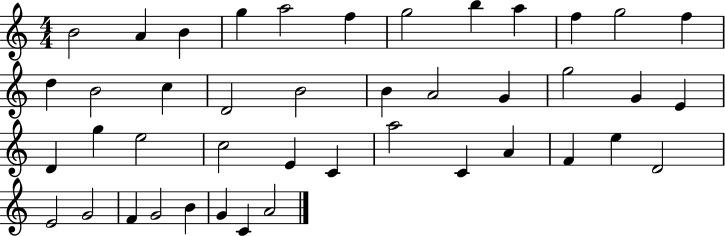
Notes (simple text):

B4/h A4/q B4/q G5/q A5/h F5/q G5/h B5/q A5/q F5/q G5/h F5/q D5/q B4/h C5/q D4/h B4/h B4/q A4/h G4/q G5/h G4/q E4/q D4/q G5/q E5/h C5/h E4/q C4/q A5/h C4/q A4/q F4/q E5/q D4/h E4/h G4/h F4/q G4/h B4/q G4/q C4/q A4/h